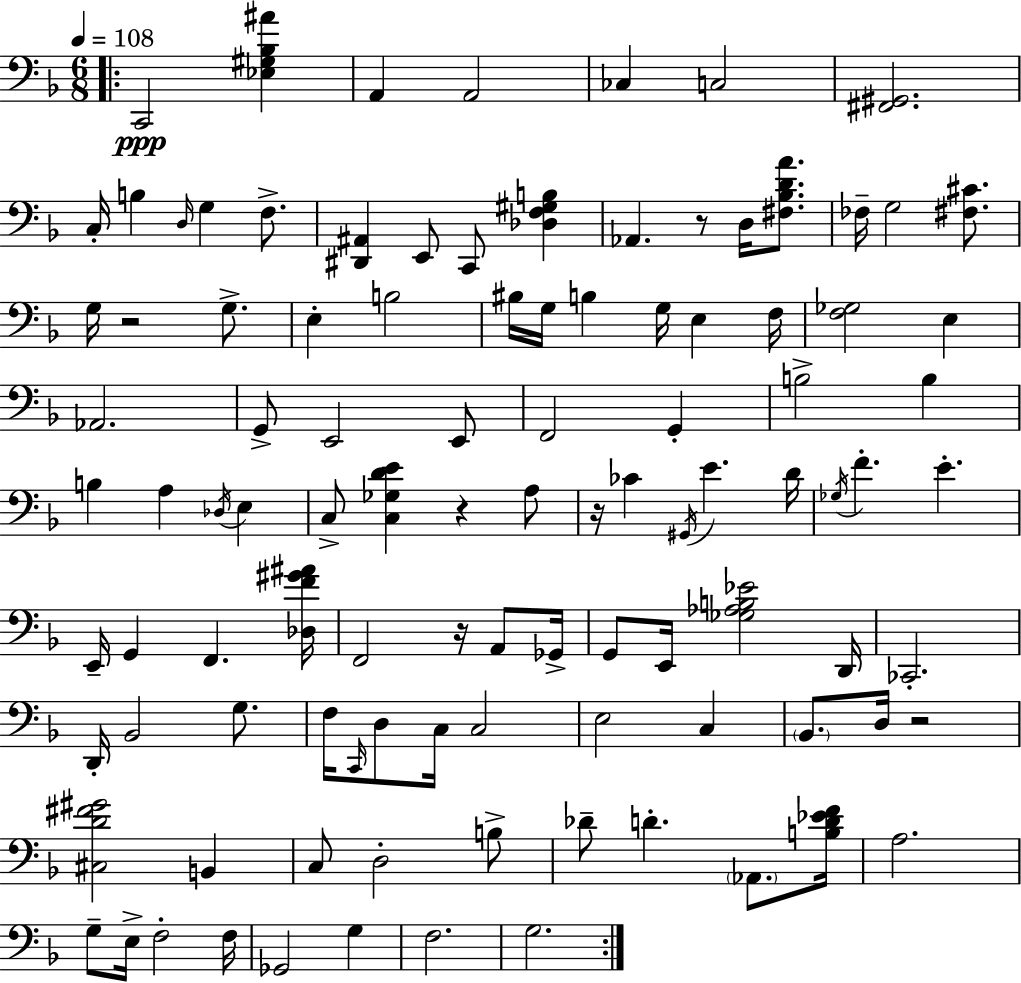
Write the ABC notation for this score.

X:1
T:
M:6/8
L:1/8
Q:1/4=108
K:F clef=bass
|: !ppp!C,,4 [_E,^G,B,^A]2 | A,,2 A,,4 | _C,2 =C,4 | [^F,,^G,,]6 |
.C,/2 =B,2 {D,/2} G,2 !accent!F,3/2 | [^D,,^A,,]2 E,, C,, [_D,F,^G,=B,]2 | _A,,3 z D,/2 [^F,B,D=A]3/2 | !tenuto!_F,/2 G,4 [^F,^C]3/2 |
G,/2 z4 !accent!G,3/2 | .E,2 =B,4 | ^B,/2 G,/2 =B,2 G,/2 E,2 F,/2 | [F,_G,]4 E,2 |
_A,,6 | !accent!G,, E,,4 E,, | F,,4 .G,,2 | !accent!=B,4 =B,2 |
=B,2 A,2 {/_D,/2} E,2 | !accent!C, [C,_G,DE]2 z2 A, | z/2 _C2 {/^G,,/2} E3 D/2 | {/_G,/2} .F3 .E3 |
!tenuto!E,,/2 G,,2 F,,3 [_D,F^G^A]/2 | F,,4 z/2 A,, !accent!_G,,/2 | G,, E,,/2 [_G,_A,=B,_E]4 D,,/2 | ._C,,6 |
.D,,/2 B,,4 G,3/2 | F,/2 {C,,/2} D, C,/2 C,4 | E,4 C,2 | B,,3/2 D,/2 z4 |
[^C,D^F^G]4 =B,,2 | C, .D,4 !accent!=B, | !tenuto!_D .=D3 _A,,3/2 [=B,=D_EF]/2 | A,6 |
!tenuto!G, !accent!E,/2 .F,4 F,/2 | _G,,4 =G,2 | F,6 | G,6 :|